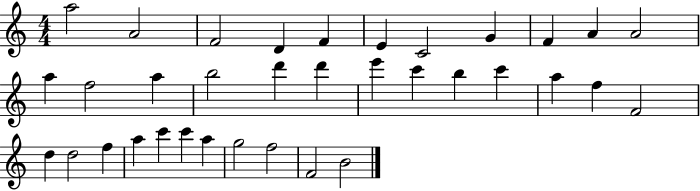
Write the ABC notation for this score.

X:1
T:
M:4/4
L:1/8
K:C
a4 A4 | F4 D2 F2 | E2 C4 G2 | F2 A2 A4 |
a2 f4 a2 | b4 d'2 d'2 | e'2 c'2 b2 c'2 | a2 f2 F4 |
d2 d4 f2 | a2 c'2 c'2 a2 | g4 f4 | F4 B4 |]